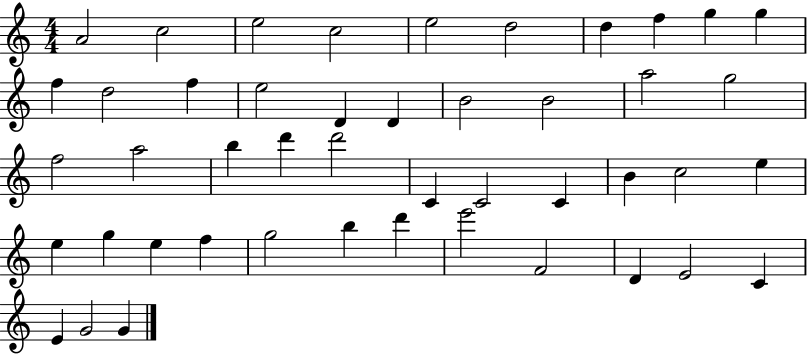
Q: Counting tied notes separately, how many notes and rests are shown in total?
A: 46